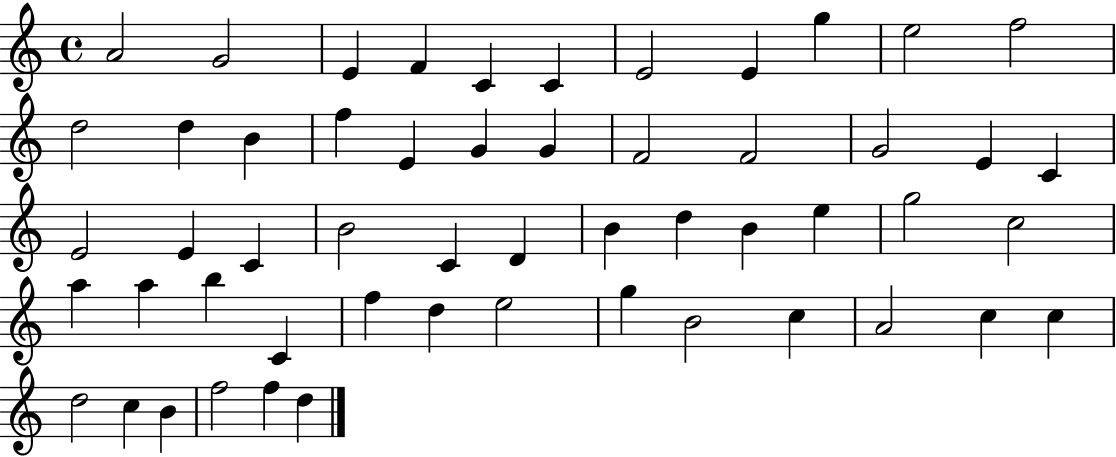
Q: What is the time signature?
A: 4/4